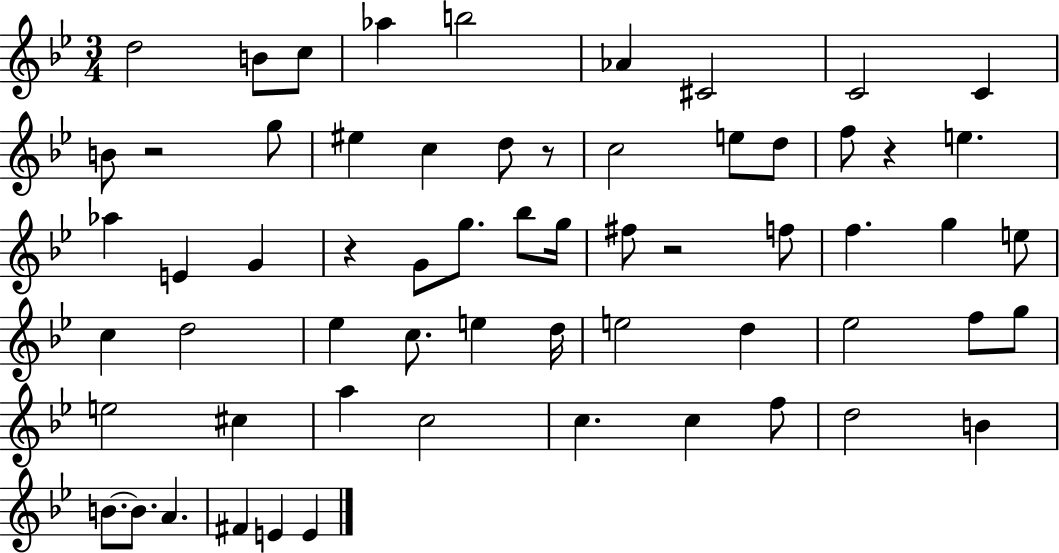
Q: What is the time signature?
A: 3/4